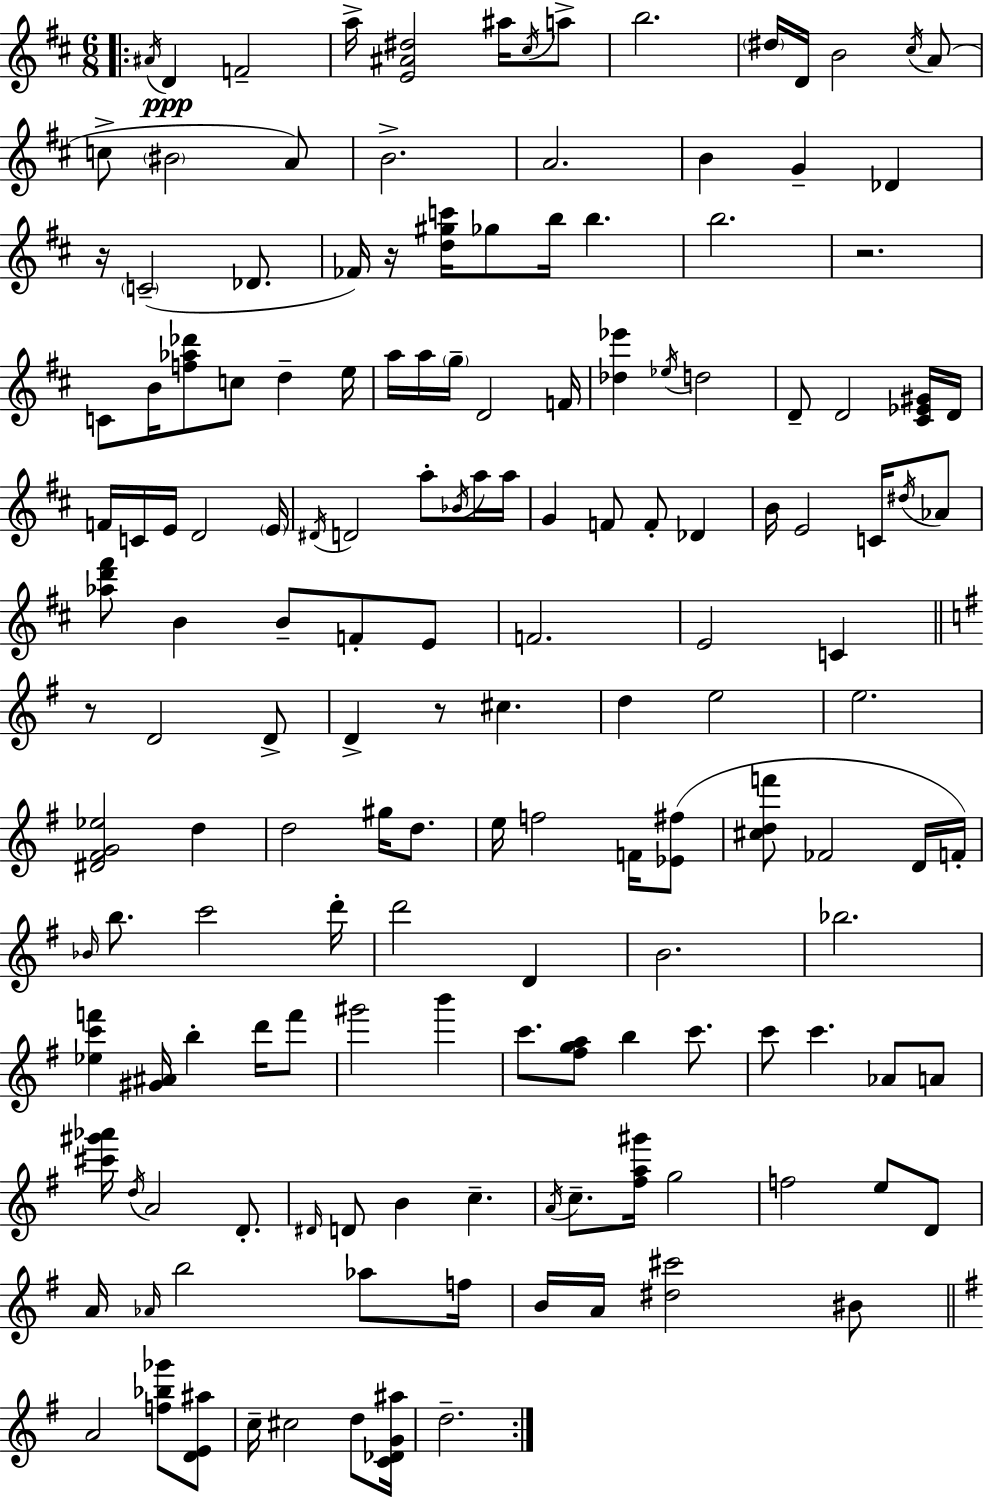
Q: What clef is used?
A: treble